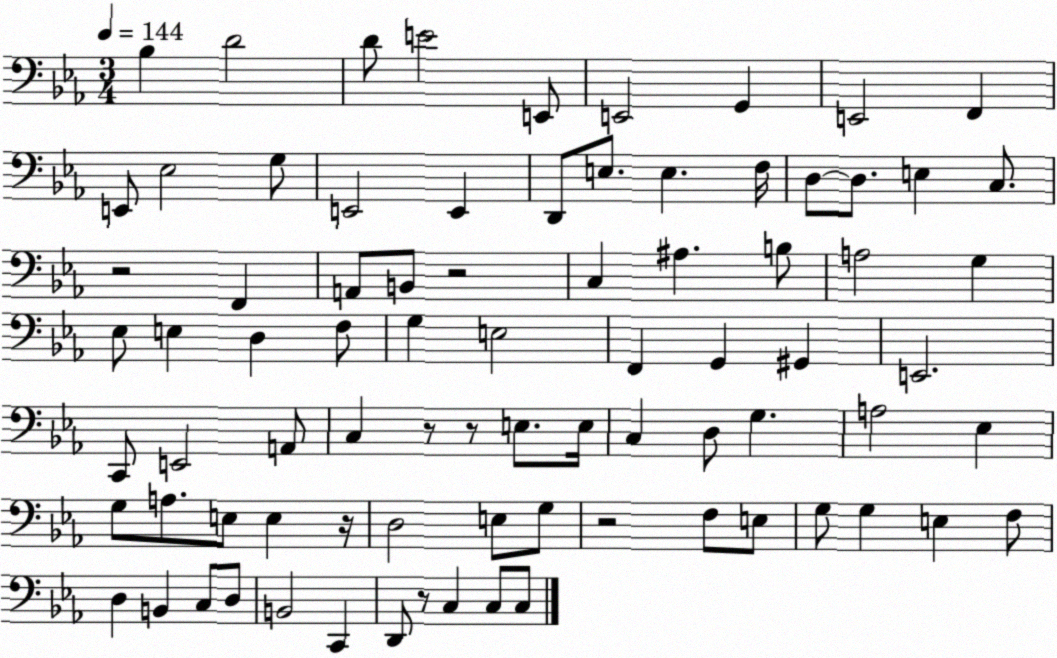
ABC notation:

X:1
T:
M:3/4
L:1/8
Q:1/4=144
K:Eb clef=bass
B,2 D4 | D =E4 =E,, | =E,,4 G,,2 | =E,,4 F,,2 |
=E,, _E,4 G, | =E,,4 =E,,2 | D,, =E,3/2 =E,3 F,/2 | D,- D,3/2 =E,2 C,3/2 |
z4 F,,2 | =A,, =B,, z4 | C,2 ^A,3 =B, | =A,4 G,2 |
E, =E,2 D,2 F, | G,2 =E,4 | F,,2 G,,2 ^G,,2 | =E,,6 |
C,, =E,,4 =A,, | C,2 z z =E,3/2 =E,/2 | C,2 D, G,3 | =A,4 E,2 |
G, =A,3/2 =E, =E,2 z/2 | D,4 =E, G, | z4 F, =E, | G, G,2 =E,2 F, |
D,2 =B,,2 C, D, | =B,,4 C,,2 | D,, z C,2 C, C, |]